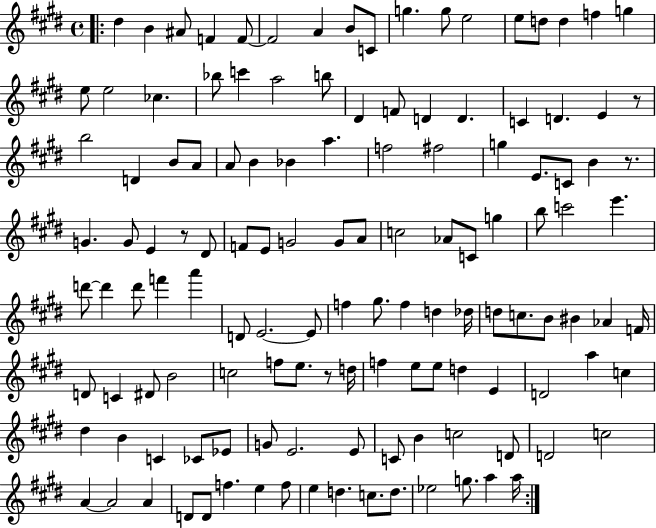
D#5/q B4/q A#4/e F4/q F4/e F4/h A4/q B4/e C4/e G5/q. G5/e E5/h E5/e D5/e D5/q F5/q G5/q E5/e E5/h Cb5/q. Bb5/e C6/q A5/h B5/e D#4/q F4/e D4/q D4/q. C4/q D4/q. E4/q R/e B5/h D4/q B4/e A4/e A4/e B4/q Bb4/q A5/q. F5/h F#5/h G5/q E4/e. C4/e B4/q R/e. G4/q. G4/e E4/q R/e D#4/e F4/e E4/e G4/h G4/e A4/e C5/h Ab4/e C4/e G5/q B5/e C6/h E6/q. D6/e D6/q D6/e F6/q A6/q D4/e E4/h. E4/e F5/q G#5/e. F5/q D5/q Db5/s D5/e C5/e. B4/e B#4/q Ab4/q F4/s D4/e C4/q D#4/e B4/h C5/h F5/e E5/e. R/e D5/s F5/q E5/e E5/e D5/q E4/q D4/h A5/q C5/q D#5/q B4/q C4/q Cb4/e Eb4/e G4/e E4/h. E4/e C4/e B4/q C5/h D4/e D4/h C5/h A4/q A4/h A4/q D4/e D4/e F5/q. E5/q F5/e E5/q D5/q. C5/e. D5/e. Eb5/h G5/e. A5/q A5/s